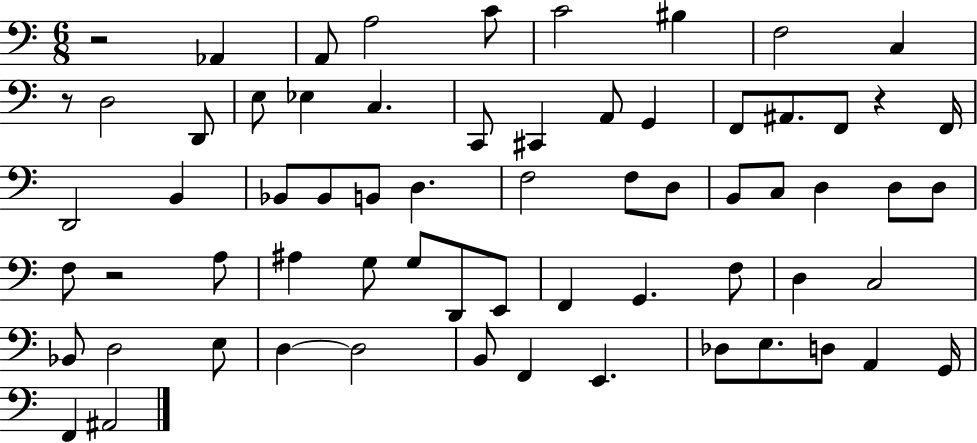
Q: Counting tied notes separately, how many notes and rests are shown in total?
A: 66